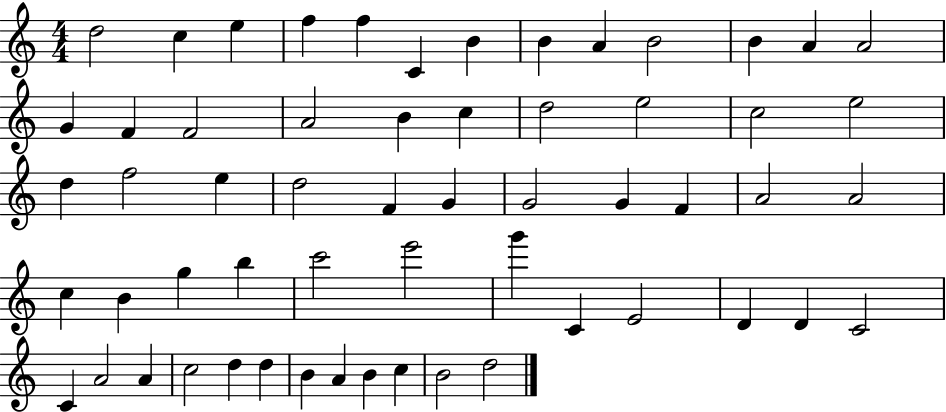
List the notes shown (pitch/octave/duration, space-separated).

D5/h C5/q E5/q F5/q F5/q C4/q B4/q B4/q A4/q B4/h B4/q A4/q A4/h G4/q F4/q F4/h A4/h B4/q C5/q D5/h E5/h C5/h E5/h D5/q F5/h E5/q D5/h F4/q G4/q G4/h G4/q F4/q A4/h A4/h C5/q B4/q G5/q B5/q C6/h E6/h G6/q C4/q E4/h D4/q D4/q C4/h C4/q A4/h A4/q C5/h D5/q D5/q B4/q A4/q B4/q C5/q B4/h D5/h